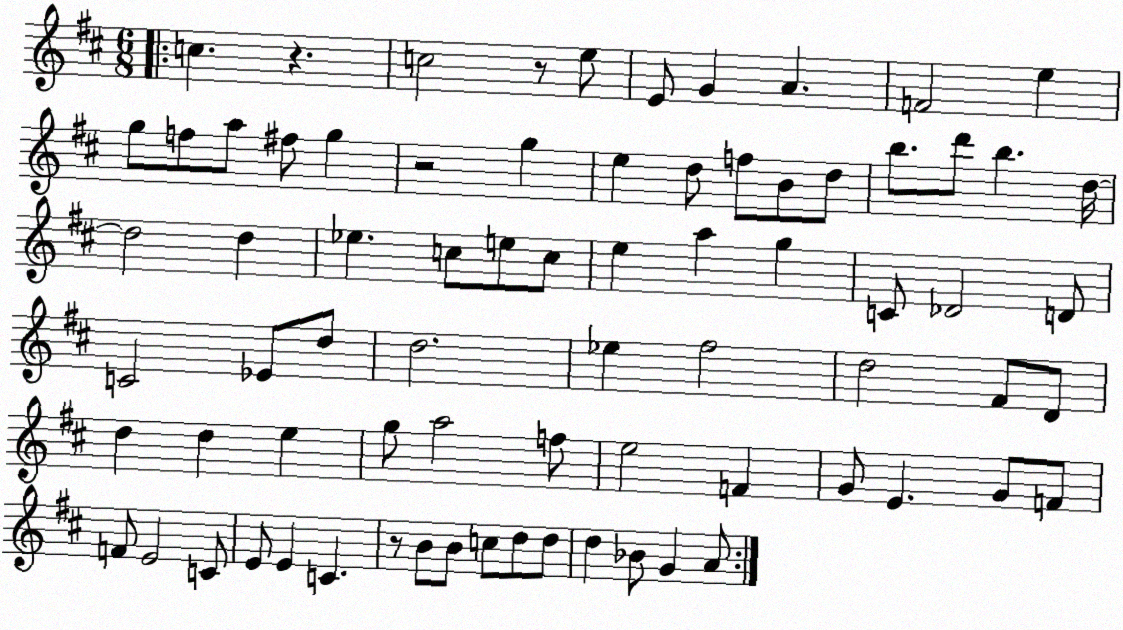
X:1
T:
M:6/8
L:1/8
K:D
|: =c3 z3 | =c4 z e | E G2 A3 | =F4 e2 |
g =f a ^f g2 | z4 g2 | e2 d =f B d | b3/2 d' b3 d/2- |
d4 d2 | _e3 =c =e =c | e2 a2 g2 | =C _D4 =D |
=C4 _E d | d6 | _e2 f4 | d4 F D |
d2 d2 e2 | g a4 =f | e4 =F2 | G E3 G =F |
=F E4 =C | E E2 =C3 | z B B =c d d | d2 _B G2 A :|